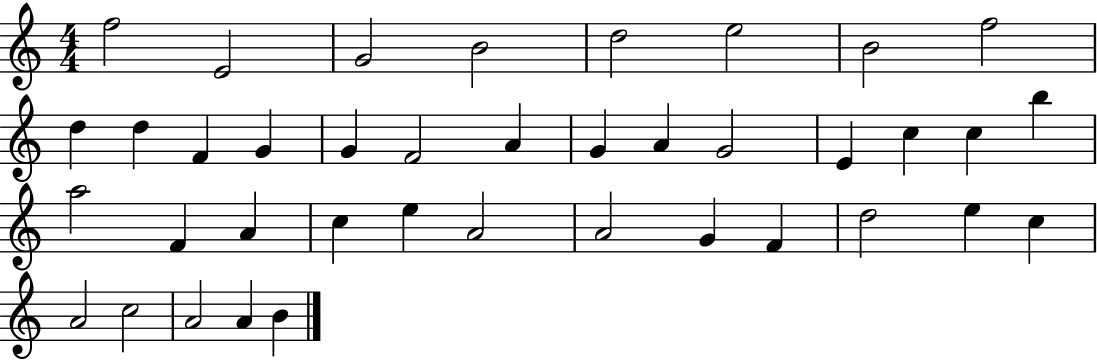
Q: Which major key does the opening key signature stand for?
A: C major